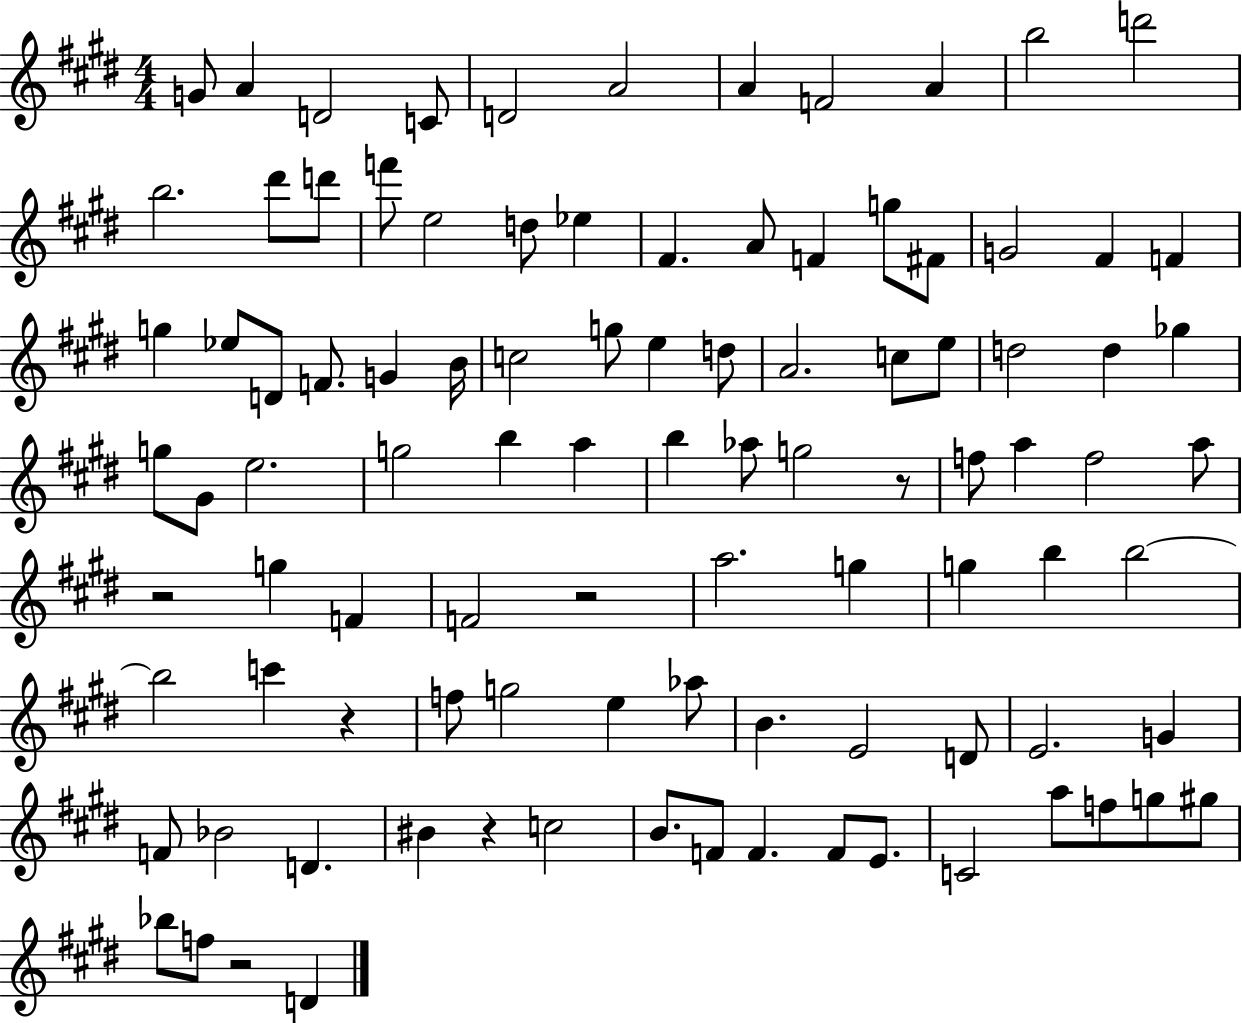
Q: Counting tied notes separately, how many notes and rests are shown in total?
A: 98